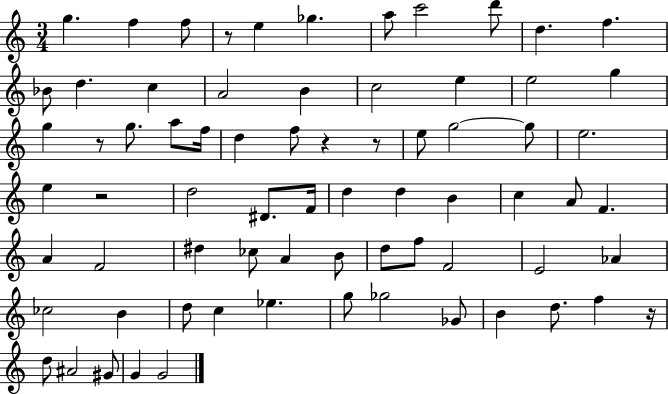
{
  \clef treble
  \numericTimeSignature
  \time 3/4
  \key c \major
  g''4. f''4 f''8 | r8 e''4 ges''4. | a''8 c'''2 d'''8 | d''4. f''4. | \break bes'8 d''4. c''4 | a'2 b'4 | c''2 e''4 | e''2 g''4 | \break g''4 r8 g''8. a''8 f''16 | d''4 f''8 r4 r8 | e''8 g''2~ g''8 | e''2. | \break e''4 r2 | d''2 dis'8. f'16 | d''4 d''4 b'4 | c''4 a'8 f'4. | \break a'4 f'2 | dis''4 ces''8 a'4 b'8 | d''8 f''8 f'2 | e'2 aes'4 | \break ces''2 b'4 | d''8 c''4 ees''4. | g''8 ges''2 ges'8 | b'4 d''8. f''4 r16 | \break d''8 ais'2 gis'8 | g'4 g'2 | \bar "|."
}